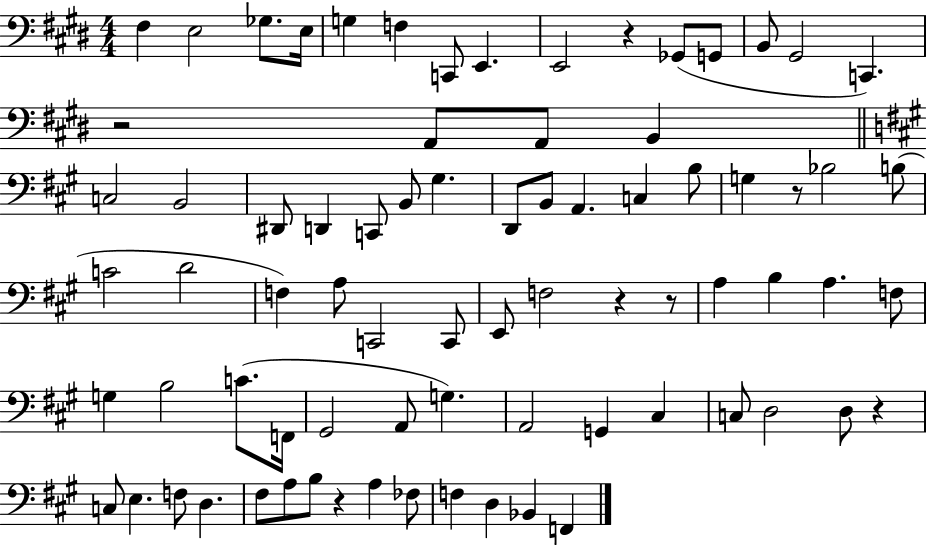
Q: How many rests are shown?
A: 7